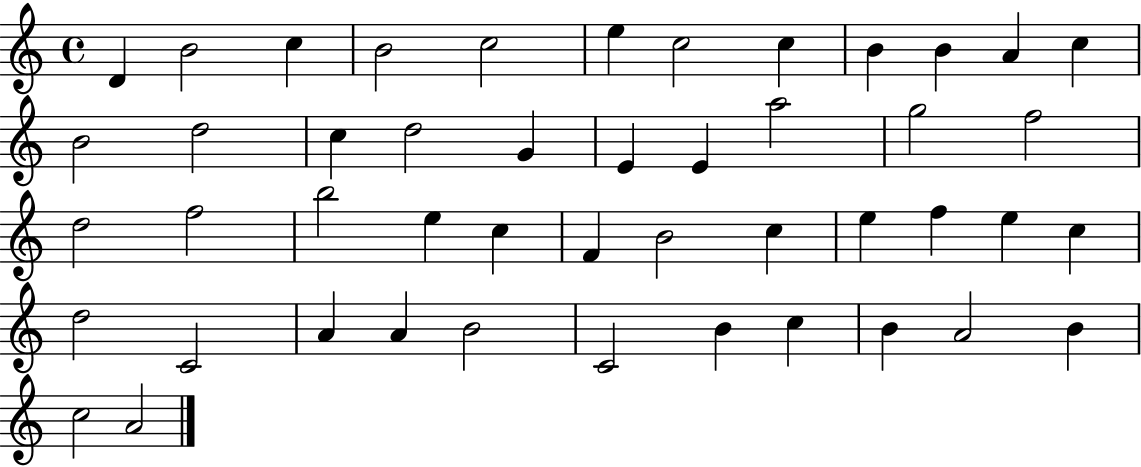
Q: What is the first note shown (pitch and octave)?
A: D4